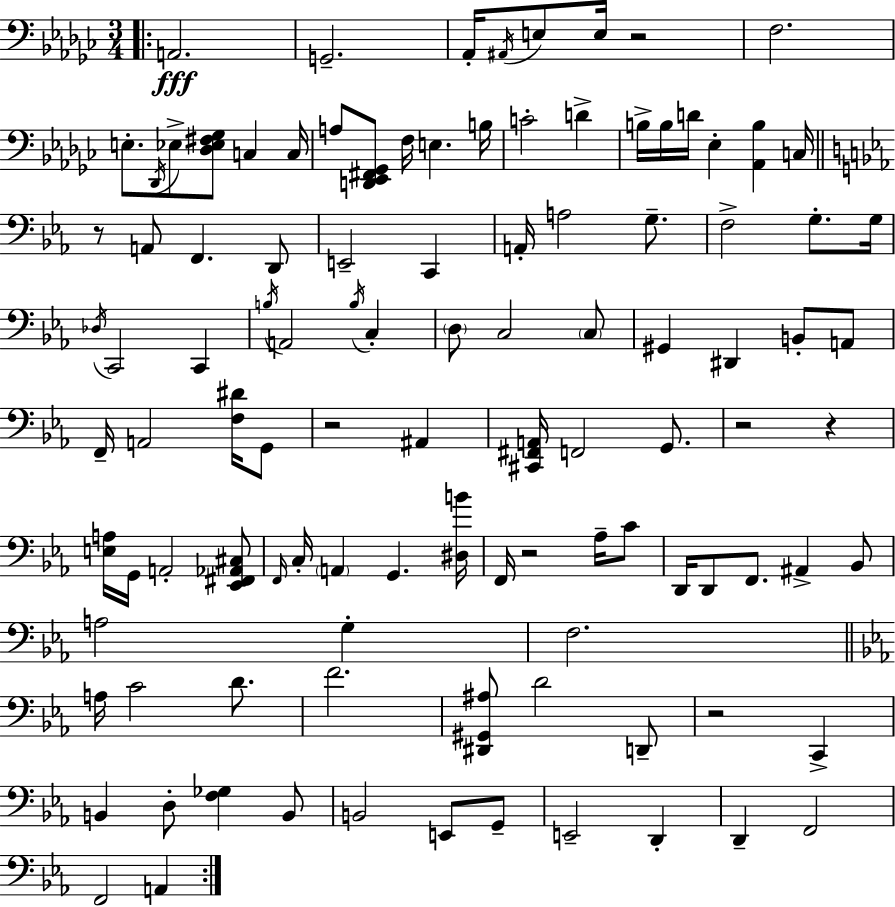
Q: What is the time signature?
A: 3/4